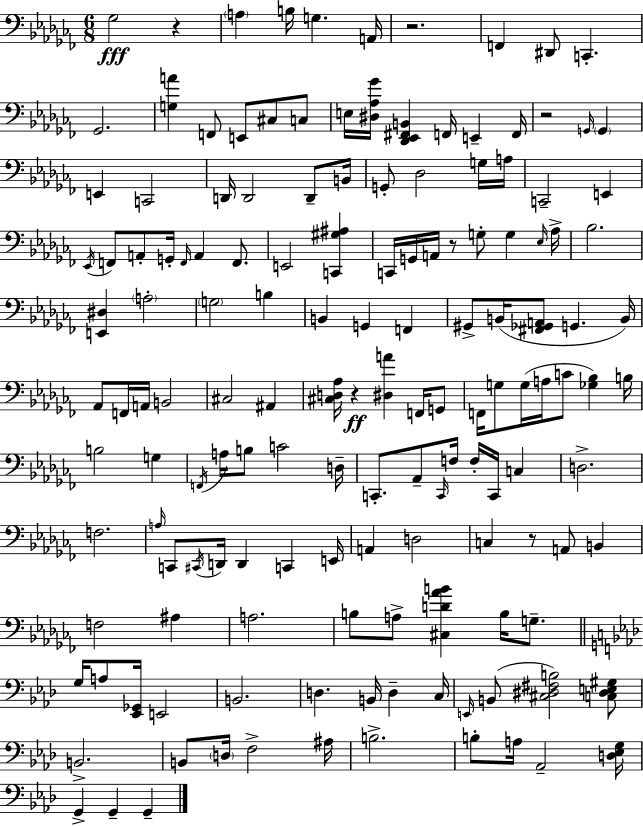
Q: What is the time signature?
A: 6/8